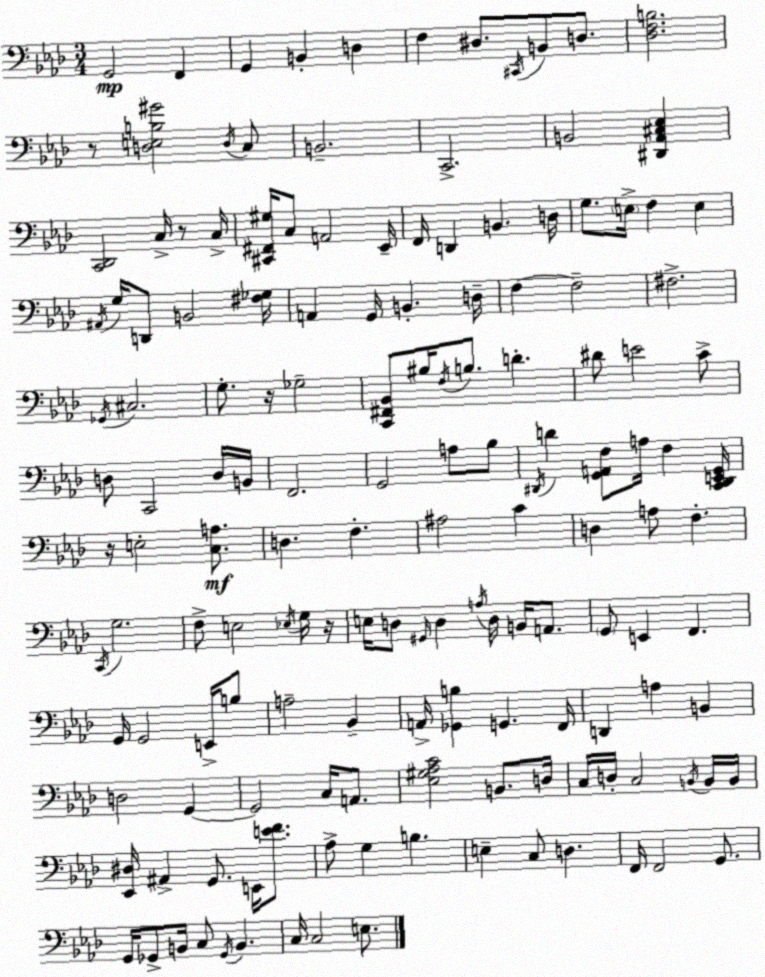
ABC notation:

X:1
T:
M:3/4
L:1/8
K:Fm clef=bass
!mp!G,,4 F,,2 | G,,2 .=B,,2 =D,2 | F,2 ^D,3/2 {/^C,,/2} =B,, =D,3/2 | [D,F,=B,]6 |
z [=D,=E,=B,^G]4 {/=D,/2} C, | !tenuto!=B,,6 | !accent!C,,6 | =B,,4 [^D,,A,,^C,E,]2 |
[C,,D,,]4 !accent!C,/2 z !accent!C,/2 | [^C,,^F,,^G,]/2 =C, =A,,4 !tenuto!E,,/2 | F,,/2 =D,,2 =B,,3 =D,/2 | G,3/2 !accent!=E,/2 F,2 =E,2 |
{/^A,,/2} G,/2 =D,, =B,,4 [^F,_G,]/2 | =A,,2 G,,/2 .=B,,3 !tenuto!=D,/2 | F,2- !tenuto!F,4 | !accent!^F,6 |
{/_G,,/2} ^C,6 | .G,3/2 z/2 !tenuto!_G,4 | [C,,^F,,B,,] ^B,/2 {/=F,/2} =B,3/2 .=D3 | ^D =E4 !accent!C |
=D, C,,4 =D,/2 =B,,/2 | F,,6 | G,,4 =A, B, | {/^D,,/2} =D2 [G,,=A,,F,] =A,/2 F,2 [C,,^D,,=E,,G,,]/2 |
z/2 .=E,4 !mf![C,=A,]3/2 | =D,3 .F,3 | ^A,4 C2 | =D,2 =A, .F,3 |
{/C,,/2} G,6 | !accent!F, =E,4 {/_E,/2} G,/2 z/2 | =E,/2 =D, {^G,,/2} =D,2 {/=A,/2} =D,/2 =B,,/2 =A,,3/2 | G,, =E,,2 F,,3 |
G,,/2 G,,4 !accent!=E,,/2 =B, | !tenuto!=A,4 !tenuto!B,,2 | !accent!=A,,/2 [_G,,=B,]2 =G,,3 F,,/2 | =D,,2 =A,2 =B,,2 |
=D,4 G,,2- | G,,4 C,/2 =A,,3/2 | [E,^G,A,C]4 =B,,3/2 =D,/2 | C,/2 .=D,/2 C,4 {/=B,,/2} =B,,/2 =B,,/2 |
[E,,^D,]/2 !accent!^A,,2 G,,3/2 =E,,/2 [=EF]3/2 | !accent!A, G,2 =B,3 | !tenuto!=E,2 C, =D,3 | F,,/2 F,,4 G,,3/2 |
G,,/2 !accent!_G,, =B,,/2 C, {/_G,,/2} =B,,3 | C,/2 C,4 =E,3/2 |]